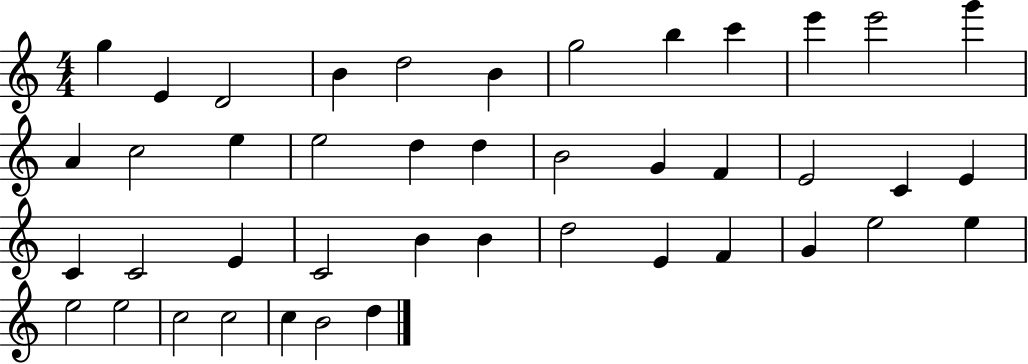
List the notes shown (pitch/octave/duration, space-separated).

G5/q E4/q D4/h B4/q D5/h B4/q G5/h B5/q C6/q E6/q E6/h G6/q A4/q C5/h E5/q E5/h D5/q D5/q B4/h G4/q F4/q E4/h C4/q E4/q C4/q C4/h E4/q C4/h B4/q B4/q D5/h E4/q F4/q G4/q E5/h E5/q E5/h E5/h C5/h C5/h C5/q B4/h D5/q